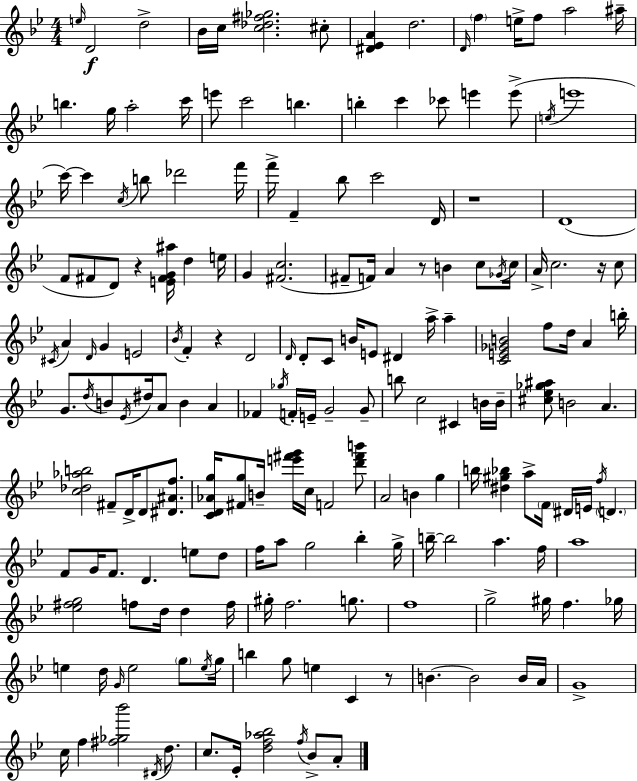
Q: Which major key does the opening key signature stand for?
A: Bb major